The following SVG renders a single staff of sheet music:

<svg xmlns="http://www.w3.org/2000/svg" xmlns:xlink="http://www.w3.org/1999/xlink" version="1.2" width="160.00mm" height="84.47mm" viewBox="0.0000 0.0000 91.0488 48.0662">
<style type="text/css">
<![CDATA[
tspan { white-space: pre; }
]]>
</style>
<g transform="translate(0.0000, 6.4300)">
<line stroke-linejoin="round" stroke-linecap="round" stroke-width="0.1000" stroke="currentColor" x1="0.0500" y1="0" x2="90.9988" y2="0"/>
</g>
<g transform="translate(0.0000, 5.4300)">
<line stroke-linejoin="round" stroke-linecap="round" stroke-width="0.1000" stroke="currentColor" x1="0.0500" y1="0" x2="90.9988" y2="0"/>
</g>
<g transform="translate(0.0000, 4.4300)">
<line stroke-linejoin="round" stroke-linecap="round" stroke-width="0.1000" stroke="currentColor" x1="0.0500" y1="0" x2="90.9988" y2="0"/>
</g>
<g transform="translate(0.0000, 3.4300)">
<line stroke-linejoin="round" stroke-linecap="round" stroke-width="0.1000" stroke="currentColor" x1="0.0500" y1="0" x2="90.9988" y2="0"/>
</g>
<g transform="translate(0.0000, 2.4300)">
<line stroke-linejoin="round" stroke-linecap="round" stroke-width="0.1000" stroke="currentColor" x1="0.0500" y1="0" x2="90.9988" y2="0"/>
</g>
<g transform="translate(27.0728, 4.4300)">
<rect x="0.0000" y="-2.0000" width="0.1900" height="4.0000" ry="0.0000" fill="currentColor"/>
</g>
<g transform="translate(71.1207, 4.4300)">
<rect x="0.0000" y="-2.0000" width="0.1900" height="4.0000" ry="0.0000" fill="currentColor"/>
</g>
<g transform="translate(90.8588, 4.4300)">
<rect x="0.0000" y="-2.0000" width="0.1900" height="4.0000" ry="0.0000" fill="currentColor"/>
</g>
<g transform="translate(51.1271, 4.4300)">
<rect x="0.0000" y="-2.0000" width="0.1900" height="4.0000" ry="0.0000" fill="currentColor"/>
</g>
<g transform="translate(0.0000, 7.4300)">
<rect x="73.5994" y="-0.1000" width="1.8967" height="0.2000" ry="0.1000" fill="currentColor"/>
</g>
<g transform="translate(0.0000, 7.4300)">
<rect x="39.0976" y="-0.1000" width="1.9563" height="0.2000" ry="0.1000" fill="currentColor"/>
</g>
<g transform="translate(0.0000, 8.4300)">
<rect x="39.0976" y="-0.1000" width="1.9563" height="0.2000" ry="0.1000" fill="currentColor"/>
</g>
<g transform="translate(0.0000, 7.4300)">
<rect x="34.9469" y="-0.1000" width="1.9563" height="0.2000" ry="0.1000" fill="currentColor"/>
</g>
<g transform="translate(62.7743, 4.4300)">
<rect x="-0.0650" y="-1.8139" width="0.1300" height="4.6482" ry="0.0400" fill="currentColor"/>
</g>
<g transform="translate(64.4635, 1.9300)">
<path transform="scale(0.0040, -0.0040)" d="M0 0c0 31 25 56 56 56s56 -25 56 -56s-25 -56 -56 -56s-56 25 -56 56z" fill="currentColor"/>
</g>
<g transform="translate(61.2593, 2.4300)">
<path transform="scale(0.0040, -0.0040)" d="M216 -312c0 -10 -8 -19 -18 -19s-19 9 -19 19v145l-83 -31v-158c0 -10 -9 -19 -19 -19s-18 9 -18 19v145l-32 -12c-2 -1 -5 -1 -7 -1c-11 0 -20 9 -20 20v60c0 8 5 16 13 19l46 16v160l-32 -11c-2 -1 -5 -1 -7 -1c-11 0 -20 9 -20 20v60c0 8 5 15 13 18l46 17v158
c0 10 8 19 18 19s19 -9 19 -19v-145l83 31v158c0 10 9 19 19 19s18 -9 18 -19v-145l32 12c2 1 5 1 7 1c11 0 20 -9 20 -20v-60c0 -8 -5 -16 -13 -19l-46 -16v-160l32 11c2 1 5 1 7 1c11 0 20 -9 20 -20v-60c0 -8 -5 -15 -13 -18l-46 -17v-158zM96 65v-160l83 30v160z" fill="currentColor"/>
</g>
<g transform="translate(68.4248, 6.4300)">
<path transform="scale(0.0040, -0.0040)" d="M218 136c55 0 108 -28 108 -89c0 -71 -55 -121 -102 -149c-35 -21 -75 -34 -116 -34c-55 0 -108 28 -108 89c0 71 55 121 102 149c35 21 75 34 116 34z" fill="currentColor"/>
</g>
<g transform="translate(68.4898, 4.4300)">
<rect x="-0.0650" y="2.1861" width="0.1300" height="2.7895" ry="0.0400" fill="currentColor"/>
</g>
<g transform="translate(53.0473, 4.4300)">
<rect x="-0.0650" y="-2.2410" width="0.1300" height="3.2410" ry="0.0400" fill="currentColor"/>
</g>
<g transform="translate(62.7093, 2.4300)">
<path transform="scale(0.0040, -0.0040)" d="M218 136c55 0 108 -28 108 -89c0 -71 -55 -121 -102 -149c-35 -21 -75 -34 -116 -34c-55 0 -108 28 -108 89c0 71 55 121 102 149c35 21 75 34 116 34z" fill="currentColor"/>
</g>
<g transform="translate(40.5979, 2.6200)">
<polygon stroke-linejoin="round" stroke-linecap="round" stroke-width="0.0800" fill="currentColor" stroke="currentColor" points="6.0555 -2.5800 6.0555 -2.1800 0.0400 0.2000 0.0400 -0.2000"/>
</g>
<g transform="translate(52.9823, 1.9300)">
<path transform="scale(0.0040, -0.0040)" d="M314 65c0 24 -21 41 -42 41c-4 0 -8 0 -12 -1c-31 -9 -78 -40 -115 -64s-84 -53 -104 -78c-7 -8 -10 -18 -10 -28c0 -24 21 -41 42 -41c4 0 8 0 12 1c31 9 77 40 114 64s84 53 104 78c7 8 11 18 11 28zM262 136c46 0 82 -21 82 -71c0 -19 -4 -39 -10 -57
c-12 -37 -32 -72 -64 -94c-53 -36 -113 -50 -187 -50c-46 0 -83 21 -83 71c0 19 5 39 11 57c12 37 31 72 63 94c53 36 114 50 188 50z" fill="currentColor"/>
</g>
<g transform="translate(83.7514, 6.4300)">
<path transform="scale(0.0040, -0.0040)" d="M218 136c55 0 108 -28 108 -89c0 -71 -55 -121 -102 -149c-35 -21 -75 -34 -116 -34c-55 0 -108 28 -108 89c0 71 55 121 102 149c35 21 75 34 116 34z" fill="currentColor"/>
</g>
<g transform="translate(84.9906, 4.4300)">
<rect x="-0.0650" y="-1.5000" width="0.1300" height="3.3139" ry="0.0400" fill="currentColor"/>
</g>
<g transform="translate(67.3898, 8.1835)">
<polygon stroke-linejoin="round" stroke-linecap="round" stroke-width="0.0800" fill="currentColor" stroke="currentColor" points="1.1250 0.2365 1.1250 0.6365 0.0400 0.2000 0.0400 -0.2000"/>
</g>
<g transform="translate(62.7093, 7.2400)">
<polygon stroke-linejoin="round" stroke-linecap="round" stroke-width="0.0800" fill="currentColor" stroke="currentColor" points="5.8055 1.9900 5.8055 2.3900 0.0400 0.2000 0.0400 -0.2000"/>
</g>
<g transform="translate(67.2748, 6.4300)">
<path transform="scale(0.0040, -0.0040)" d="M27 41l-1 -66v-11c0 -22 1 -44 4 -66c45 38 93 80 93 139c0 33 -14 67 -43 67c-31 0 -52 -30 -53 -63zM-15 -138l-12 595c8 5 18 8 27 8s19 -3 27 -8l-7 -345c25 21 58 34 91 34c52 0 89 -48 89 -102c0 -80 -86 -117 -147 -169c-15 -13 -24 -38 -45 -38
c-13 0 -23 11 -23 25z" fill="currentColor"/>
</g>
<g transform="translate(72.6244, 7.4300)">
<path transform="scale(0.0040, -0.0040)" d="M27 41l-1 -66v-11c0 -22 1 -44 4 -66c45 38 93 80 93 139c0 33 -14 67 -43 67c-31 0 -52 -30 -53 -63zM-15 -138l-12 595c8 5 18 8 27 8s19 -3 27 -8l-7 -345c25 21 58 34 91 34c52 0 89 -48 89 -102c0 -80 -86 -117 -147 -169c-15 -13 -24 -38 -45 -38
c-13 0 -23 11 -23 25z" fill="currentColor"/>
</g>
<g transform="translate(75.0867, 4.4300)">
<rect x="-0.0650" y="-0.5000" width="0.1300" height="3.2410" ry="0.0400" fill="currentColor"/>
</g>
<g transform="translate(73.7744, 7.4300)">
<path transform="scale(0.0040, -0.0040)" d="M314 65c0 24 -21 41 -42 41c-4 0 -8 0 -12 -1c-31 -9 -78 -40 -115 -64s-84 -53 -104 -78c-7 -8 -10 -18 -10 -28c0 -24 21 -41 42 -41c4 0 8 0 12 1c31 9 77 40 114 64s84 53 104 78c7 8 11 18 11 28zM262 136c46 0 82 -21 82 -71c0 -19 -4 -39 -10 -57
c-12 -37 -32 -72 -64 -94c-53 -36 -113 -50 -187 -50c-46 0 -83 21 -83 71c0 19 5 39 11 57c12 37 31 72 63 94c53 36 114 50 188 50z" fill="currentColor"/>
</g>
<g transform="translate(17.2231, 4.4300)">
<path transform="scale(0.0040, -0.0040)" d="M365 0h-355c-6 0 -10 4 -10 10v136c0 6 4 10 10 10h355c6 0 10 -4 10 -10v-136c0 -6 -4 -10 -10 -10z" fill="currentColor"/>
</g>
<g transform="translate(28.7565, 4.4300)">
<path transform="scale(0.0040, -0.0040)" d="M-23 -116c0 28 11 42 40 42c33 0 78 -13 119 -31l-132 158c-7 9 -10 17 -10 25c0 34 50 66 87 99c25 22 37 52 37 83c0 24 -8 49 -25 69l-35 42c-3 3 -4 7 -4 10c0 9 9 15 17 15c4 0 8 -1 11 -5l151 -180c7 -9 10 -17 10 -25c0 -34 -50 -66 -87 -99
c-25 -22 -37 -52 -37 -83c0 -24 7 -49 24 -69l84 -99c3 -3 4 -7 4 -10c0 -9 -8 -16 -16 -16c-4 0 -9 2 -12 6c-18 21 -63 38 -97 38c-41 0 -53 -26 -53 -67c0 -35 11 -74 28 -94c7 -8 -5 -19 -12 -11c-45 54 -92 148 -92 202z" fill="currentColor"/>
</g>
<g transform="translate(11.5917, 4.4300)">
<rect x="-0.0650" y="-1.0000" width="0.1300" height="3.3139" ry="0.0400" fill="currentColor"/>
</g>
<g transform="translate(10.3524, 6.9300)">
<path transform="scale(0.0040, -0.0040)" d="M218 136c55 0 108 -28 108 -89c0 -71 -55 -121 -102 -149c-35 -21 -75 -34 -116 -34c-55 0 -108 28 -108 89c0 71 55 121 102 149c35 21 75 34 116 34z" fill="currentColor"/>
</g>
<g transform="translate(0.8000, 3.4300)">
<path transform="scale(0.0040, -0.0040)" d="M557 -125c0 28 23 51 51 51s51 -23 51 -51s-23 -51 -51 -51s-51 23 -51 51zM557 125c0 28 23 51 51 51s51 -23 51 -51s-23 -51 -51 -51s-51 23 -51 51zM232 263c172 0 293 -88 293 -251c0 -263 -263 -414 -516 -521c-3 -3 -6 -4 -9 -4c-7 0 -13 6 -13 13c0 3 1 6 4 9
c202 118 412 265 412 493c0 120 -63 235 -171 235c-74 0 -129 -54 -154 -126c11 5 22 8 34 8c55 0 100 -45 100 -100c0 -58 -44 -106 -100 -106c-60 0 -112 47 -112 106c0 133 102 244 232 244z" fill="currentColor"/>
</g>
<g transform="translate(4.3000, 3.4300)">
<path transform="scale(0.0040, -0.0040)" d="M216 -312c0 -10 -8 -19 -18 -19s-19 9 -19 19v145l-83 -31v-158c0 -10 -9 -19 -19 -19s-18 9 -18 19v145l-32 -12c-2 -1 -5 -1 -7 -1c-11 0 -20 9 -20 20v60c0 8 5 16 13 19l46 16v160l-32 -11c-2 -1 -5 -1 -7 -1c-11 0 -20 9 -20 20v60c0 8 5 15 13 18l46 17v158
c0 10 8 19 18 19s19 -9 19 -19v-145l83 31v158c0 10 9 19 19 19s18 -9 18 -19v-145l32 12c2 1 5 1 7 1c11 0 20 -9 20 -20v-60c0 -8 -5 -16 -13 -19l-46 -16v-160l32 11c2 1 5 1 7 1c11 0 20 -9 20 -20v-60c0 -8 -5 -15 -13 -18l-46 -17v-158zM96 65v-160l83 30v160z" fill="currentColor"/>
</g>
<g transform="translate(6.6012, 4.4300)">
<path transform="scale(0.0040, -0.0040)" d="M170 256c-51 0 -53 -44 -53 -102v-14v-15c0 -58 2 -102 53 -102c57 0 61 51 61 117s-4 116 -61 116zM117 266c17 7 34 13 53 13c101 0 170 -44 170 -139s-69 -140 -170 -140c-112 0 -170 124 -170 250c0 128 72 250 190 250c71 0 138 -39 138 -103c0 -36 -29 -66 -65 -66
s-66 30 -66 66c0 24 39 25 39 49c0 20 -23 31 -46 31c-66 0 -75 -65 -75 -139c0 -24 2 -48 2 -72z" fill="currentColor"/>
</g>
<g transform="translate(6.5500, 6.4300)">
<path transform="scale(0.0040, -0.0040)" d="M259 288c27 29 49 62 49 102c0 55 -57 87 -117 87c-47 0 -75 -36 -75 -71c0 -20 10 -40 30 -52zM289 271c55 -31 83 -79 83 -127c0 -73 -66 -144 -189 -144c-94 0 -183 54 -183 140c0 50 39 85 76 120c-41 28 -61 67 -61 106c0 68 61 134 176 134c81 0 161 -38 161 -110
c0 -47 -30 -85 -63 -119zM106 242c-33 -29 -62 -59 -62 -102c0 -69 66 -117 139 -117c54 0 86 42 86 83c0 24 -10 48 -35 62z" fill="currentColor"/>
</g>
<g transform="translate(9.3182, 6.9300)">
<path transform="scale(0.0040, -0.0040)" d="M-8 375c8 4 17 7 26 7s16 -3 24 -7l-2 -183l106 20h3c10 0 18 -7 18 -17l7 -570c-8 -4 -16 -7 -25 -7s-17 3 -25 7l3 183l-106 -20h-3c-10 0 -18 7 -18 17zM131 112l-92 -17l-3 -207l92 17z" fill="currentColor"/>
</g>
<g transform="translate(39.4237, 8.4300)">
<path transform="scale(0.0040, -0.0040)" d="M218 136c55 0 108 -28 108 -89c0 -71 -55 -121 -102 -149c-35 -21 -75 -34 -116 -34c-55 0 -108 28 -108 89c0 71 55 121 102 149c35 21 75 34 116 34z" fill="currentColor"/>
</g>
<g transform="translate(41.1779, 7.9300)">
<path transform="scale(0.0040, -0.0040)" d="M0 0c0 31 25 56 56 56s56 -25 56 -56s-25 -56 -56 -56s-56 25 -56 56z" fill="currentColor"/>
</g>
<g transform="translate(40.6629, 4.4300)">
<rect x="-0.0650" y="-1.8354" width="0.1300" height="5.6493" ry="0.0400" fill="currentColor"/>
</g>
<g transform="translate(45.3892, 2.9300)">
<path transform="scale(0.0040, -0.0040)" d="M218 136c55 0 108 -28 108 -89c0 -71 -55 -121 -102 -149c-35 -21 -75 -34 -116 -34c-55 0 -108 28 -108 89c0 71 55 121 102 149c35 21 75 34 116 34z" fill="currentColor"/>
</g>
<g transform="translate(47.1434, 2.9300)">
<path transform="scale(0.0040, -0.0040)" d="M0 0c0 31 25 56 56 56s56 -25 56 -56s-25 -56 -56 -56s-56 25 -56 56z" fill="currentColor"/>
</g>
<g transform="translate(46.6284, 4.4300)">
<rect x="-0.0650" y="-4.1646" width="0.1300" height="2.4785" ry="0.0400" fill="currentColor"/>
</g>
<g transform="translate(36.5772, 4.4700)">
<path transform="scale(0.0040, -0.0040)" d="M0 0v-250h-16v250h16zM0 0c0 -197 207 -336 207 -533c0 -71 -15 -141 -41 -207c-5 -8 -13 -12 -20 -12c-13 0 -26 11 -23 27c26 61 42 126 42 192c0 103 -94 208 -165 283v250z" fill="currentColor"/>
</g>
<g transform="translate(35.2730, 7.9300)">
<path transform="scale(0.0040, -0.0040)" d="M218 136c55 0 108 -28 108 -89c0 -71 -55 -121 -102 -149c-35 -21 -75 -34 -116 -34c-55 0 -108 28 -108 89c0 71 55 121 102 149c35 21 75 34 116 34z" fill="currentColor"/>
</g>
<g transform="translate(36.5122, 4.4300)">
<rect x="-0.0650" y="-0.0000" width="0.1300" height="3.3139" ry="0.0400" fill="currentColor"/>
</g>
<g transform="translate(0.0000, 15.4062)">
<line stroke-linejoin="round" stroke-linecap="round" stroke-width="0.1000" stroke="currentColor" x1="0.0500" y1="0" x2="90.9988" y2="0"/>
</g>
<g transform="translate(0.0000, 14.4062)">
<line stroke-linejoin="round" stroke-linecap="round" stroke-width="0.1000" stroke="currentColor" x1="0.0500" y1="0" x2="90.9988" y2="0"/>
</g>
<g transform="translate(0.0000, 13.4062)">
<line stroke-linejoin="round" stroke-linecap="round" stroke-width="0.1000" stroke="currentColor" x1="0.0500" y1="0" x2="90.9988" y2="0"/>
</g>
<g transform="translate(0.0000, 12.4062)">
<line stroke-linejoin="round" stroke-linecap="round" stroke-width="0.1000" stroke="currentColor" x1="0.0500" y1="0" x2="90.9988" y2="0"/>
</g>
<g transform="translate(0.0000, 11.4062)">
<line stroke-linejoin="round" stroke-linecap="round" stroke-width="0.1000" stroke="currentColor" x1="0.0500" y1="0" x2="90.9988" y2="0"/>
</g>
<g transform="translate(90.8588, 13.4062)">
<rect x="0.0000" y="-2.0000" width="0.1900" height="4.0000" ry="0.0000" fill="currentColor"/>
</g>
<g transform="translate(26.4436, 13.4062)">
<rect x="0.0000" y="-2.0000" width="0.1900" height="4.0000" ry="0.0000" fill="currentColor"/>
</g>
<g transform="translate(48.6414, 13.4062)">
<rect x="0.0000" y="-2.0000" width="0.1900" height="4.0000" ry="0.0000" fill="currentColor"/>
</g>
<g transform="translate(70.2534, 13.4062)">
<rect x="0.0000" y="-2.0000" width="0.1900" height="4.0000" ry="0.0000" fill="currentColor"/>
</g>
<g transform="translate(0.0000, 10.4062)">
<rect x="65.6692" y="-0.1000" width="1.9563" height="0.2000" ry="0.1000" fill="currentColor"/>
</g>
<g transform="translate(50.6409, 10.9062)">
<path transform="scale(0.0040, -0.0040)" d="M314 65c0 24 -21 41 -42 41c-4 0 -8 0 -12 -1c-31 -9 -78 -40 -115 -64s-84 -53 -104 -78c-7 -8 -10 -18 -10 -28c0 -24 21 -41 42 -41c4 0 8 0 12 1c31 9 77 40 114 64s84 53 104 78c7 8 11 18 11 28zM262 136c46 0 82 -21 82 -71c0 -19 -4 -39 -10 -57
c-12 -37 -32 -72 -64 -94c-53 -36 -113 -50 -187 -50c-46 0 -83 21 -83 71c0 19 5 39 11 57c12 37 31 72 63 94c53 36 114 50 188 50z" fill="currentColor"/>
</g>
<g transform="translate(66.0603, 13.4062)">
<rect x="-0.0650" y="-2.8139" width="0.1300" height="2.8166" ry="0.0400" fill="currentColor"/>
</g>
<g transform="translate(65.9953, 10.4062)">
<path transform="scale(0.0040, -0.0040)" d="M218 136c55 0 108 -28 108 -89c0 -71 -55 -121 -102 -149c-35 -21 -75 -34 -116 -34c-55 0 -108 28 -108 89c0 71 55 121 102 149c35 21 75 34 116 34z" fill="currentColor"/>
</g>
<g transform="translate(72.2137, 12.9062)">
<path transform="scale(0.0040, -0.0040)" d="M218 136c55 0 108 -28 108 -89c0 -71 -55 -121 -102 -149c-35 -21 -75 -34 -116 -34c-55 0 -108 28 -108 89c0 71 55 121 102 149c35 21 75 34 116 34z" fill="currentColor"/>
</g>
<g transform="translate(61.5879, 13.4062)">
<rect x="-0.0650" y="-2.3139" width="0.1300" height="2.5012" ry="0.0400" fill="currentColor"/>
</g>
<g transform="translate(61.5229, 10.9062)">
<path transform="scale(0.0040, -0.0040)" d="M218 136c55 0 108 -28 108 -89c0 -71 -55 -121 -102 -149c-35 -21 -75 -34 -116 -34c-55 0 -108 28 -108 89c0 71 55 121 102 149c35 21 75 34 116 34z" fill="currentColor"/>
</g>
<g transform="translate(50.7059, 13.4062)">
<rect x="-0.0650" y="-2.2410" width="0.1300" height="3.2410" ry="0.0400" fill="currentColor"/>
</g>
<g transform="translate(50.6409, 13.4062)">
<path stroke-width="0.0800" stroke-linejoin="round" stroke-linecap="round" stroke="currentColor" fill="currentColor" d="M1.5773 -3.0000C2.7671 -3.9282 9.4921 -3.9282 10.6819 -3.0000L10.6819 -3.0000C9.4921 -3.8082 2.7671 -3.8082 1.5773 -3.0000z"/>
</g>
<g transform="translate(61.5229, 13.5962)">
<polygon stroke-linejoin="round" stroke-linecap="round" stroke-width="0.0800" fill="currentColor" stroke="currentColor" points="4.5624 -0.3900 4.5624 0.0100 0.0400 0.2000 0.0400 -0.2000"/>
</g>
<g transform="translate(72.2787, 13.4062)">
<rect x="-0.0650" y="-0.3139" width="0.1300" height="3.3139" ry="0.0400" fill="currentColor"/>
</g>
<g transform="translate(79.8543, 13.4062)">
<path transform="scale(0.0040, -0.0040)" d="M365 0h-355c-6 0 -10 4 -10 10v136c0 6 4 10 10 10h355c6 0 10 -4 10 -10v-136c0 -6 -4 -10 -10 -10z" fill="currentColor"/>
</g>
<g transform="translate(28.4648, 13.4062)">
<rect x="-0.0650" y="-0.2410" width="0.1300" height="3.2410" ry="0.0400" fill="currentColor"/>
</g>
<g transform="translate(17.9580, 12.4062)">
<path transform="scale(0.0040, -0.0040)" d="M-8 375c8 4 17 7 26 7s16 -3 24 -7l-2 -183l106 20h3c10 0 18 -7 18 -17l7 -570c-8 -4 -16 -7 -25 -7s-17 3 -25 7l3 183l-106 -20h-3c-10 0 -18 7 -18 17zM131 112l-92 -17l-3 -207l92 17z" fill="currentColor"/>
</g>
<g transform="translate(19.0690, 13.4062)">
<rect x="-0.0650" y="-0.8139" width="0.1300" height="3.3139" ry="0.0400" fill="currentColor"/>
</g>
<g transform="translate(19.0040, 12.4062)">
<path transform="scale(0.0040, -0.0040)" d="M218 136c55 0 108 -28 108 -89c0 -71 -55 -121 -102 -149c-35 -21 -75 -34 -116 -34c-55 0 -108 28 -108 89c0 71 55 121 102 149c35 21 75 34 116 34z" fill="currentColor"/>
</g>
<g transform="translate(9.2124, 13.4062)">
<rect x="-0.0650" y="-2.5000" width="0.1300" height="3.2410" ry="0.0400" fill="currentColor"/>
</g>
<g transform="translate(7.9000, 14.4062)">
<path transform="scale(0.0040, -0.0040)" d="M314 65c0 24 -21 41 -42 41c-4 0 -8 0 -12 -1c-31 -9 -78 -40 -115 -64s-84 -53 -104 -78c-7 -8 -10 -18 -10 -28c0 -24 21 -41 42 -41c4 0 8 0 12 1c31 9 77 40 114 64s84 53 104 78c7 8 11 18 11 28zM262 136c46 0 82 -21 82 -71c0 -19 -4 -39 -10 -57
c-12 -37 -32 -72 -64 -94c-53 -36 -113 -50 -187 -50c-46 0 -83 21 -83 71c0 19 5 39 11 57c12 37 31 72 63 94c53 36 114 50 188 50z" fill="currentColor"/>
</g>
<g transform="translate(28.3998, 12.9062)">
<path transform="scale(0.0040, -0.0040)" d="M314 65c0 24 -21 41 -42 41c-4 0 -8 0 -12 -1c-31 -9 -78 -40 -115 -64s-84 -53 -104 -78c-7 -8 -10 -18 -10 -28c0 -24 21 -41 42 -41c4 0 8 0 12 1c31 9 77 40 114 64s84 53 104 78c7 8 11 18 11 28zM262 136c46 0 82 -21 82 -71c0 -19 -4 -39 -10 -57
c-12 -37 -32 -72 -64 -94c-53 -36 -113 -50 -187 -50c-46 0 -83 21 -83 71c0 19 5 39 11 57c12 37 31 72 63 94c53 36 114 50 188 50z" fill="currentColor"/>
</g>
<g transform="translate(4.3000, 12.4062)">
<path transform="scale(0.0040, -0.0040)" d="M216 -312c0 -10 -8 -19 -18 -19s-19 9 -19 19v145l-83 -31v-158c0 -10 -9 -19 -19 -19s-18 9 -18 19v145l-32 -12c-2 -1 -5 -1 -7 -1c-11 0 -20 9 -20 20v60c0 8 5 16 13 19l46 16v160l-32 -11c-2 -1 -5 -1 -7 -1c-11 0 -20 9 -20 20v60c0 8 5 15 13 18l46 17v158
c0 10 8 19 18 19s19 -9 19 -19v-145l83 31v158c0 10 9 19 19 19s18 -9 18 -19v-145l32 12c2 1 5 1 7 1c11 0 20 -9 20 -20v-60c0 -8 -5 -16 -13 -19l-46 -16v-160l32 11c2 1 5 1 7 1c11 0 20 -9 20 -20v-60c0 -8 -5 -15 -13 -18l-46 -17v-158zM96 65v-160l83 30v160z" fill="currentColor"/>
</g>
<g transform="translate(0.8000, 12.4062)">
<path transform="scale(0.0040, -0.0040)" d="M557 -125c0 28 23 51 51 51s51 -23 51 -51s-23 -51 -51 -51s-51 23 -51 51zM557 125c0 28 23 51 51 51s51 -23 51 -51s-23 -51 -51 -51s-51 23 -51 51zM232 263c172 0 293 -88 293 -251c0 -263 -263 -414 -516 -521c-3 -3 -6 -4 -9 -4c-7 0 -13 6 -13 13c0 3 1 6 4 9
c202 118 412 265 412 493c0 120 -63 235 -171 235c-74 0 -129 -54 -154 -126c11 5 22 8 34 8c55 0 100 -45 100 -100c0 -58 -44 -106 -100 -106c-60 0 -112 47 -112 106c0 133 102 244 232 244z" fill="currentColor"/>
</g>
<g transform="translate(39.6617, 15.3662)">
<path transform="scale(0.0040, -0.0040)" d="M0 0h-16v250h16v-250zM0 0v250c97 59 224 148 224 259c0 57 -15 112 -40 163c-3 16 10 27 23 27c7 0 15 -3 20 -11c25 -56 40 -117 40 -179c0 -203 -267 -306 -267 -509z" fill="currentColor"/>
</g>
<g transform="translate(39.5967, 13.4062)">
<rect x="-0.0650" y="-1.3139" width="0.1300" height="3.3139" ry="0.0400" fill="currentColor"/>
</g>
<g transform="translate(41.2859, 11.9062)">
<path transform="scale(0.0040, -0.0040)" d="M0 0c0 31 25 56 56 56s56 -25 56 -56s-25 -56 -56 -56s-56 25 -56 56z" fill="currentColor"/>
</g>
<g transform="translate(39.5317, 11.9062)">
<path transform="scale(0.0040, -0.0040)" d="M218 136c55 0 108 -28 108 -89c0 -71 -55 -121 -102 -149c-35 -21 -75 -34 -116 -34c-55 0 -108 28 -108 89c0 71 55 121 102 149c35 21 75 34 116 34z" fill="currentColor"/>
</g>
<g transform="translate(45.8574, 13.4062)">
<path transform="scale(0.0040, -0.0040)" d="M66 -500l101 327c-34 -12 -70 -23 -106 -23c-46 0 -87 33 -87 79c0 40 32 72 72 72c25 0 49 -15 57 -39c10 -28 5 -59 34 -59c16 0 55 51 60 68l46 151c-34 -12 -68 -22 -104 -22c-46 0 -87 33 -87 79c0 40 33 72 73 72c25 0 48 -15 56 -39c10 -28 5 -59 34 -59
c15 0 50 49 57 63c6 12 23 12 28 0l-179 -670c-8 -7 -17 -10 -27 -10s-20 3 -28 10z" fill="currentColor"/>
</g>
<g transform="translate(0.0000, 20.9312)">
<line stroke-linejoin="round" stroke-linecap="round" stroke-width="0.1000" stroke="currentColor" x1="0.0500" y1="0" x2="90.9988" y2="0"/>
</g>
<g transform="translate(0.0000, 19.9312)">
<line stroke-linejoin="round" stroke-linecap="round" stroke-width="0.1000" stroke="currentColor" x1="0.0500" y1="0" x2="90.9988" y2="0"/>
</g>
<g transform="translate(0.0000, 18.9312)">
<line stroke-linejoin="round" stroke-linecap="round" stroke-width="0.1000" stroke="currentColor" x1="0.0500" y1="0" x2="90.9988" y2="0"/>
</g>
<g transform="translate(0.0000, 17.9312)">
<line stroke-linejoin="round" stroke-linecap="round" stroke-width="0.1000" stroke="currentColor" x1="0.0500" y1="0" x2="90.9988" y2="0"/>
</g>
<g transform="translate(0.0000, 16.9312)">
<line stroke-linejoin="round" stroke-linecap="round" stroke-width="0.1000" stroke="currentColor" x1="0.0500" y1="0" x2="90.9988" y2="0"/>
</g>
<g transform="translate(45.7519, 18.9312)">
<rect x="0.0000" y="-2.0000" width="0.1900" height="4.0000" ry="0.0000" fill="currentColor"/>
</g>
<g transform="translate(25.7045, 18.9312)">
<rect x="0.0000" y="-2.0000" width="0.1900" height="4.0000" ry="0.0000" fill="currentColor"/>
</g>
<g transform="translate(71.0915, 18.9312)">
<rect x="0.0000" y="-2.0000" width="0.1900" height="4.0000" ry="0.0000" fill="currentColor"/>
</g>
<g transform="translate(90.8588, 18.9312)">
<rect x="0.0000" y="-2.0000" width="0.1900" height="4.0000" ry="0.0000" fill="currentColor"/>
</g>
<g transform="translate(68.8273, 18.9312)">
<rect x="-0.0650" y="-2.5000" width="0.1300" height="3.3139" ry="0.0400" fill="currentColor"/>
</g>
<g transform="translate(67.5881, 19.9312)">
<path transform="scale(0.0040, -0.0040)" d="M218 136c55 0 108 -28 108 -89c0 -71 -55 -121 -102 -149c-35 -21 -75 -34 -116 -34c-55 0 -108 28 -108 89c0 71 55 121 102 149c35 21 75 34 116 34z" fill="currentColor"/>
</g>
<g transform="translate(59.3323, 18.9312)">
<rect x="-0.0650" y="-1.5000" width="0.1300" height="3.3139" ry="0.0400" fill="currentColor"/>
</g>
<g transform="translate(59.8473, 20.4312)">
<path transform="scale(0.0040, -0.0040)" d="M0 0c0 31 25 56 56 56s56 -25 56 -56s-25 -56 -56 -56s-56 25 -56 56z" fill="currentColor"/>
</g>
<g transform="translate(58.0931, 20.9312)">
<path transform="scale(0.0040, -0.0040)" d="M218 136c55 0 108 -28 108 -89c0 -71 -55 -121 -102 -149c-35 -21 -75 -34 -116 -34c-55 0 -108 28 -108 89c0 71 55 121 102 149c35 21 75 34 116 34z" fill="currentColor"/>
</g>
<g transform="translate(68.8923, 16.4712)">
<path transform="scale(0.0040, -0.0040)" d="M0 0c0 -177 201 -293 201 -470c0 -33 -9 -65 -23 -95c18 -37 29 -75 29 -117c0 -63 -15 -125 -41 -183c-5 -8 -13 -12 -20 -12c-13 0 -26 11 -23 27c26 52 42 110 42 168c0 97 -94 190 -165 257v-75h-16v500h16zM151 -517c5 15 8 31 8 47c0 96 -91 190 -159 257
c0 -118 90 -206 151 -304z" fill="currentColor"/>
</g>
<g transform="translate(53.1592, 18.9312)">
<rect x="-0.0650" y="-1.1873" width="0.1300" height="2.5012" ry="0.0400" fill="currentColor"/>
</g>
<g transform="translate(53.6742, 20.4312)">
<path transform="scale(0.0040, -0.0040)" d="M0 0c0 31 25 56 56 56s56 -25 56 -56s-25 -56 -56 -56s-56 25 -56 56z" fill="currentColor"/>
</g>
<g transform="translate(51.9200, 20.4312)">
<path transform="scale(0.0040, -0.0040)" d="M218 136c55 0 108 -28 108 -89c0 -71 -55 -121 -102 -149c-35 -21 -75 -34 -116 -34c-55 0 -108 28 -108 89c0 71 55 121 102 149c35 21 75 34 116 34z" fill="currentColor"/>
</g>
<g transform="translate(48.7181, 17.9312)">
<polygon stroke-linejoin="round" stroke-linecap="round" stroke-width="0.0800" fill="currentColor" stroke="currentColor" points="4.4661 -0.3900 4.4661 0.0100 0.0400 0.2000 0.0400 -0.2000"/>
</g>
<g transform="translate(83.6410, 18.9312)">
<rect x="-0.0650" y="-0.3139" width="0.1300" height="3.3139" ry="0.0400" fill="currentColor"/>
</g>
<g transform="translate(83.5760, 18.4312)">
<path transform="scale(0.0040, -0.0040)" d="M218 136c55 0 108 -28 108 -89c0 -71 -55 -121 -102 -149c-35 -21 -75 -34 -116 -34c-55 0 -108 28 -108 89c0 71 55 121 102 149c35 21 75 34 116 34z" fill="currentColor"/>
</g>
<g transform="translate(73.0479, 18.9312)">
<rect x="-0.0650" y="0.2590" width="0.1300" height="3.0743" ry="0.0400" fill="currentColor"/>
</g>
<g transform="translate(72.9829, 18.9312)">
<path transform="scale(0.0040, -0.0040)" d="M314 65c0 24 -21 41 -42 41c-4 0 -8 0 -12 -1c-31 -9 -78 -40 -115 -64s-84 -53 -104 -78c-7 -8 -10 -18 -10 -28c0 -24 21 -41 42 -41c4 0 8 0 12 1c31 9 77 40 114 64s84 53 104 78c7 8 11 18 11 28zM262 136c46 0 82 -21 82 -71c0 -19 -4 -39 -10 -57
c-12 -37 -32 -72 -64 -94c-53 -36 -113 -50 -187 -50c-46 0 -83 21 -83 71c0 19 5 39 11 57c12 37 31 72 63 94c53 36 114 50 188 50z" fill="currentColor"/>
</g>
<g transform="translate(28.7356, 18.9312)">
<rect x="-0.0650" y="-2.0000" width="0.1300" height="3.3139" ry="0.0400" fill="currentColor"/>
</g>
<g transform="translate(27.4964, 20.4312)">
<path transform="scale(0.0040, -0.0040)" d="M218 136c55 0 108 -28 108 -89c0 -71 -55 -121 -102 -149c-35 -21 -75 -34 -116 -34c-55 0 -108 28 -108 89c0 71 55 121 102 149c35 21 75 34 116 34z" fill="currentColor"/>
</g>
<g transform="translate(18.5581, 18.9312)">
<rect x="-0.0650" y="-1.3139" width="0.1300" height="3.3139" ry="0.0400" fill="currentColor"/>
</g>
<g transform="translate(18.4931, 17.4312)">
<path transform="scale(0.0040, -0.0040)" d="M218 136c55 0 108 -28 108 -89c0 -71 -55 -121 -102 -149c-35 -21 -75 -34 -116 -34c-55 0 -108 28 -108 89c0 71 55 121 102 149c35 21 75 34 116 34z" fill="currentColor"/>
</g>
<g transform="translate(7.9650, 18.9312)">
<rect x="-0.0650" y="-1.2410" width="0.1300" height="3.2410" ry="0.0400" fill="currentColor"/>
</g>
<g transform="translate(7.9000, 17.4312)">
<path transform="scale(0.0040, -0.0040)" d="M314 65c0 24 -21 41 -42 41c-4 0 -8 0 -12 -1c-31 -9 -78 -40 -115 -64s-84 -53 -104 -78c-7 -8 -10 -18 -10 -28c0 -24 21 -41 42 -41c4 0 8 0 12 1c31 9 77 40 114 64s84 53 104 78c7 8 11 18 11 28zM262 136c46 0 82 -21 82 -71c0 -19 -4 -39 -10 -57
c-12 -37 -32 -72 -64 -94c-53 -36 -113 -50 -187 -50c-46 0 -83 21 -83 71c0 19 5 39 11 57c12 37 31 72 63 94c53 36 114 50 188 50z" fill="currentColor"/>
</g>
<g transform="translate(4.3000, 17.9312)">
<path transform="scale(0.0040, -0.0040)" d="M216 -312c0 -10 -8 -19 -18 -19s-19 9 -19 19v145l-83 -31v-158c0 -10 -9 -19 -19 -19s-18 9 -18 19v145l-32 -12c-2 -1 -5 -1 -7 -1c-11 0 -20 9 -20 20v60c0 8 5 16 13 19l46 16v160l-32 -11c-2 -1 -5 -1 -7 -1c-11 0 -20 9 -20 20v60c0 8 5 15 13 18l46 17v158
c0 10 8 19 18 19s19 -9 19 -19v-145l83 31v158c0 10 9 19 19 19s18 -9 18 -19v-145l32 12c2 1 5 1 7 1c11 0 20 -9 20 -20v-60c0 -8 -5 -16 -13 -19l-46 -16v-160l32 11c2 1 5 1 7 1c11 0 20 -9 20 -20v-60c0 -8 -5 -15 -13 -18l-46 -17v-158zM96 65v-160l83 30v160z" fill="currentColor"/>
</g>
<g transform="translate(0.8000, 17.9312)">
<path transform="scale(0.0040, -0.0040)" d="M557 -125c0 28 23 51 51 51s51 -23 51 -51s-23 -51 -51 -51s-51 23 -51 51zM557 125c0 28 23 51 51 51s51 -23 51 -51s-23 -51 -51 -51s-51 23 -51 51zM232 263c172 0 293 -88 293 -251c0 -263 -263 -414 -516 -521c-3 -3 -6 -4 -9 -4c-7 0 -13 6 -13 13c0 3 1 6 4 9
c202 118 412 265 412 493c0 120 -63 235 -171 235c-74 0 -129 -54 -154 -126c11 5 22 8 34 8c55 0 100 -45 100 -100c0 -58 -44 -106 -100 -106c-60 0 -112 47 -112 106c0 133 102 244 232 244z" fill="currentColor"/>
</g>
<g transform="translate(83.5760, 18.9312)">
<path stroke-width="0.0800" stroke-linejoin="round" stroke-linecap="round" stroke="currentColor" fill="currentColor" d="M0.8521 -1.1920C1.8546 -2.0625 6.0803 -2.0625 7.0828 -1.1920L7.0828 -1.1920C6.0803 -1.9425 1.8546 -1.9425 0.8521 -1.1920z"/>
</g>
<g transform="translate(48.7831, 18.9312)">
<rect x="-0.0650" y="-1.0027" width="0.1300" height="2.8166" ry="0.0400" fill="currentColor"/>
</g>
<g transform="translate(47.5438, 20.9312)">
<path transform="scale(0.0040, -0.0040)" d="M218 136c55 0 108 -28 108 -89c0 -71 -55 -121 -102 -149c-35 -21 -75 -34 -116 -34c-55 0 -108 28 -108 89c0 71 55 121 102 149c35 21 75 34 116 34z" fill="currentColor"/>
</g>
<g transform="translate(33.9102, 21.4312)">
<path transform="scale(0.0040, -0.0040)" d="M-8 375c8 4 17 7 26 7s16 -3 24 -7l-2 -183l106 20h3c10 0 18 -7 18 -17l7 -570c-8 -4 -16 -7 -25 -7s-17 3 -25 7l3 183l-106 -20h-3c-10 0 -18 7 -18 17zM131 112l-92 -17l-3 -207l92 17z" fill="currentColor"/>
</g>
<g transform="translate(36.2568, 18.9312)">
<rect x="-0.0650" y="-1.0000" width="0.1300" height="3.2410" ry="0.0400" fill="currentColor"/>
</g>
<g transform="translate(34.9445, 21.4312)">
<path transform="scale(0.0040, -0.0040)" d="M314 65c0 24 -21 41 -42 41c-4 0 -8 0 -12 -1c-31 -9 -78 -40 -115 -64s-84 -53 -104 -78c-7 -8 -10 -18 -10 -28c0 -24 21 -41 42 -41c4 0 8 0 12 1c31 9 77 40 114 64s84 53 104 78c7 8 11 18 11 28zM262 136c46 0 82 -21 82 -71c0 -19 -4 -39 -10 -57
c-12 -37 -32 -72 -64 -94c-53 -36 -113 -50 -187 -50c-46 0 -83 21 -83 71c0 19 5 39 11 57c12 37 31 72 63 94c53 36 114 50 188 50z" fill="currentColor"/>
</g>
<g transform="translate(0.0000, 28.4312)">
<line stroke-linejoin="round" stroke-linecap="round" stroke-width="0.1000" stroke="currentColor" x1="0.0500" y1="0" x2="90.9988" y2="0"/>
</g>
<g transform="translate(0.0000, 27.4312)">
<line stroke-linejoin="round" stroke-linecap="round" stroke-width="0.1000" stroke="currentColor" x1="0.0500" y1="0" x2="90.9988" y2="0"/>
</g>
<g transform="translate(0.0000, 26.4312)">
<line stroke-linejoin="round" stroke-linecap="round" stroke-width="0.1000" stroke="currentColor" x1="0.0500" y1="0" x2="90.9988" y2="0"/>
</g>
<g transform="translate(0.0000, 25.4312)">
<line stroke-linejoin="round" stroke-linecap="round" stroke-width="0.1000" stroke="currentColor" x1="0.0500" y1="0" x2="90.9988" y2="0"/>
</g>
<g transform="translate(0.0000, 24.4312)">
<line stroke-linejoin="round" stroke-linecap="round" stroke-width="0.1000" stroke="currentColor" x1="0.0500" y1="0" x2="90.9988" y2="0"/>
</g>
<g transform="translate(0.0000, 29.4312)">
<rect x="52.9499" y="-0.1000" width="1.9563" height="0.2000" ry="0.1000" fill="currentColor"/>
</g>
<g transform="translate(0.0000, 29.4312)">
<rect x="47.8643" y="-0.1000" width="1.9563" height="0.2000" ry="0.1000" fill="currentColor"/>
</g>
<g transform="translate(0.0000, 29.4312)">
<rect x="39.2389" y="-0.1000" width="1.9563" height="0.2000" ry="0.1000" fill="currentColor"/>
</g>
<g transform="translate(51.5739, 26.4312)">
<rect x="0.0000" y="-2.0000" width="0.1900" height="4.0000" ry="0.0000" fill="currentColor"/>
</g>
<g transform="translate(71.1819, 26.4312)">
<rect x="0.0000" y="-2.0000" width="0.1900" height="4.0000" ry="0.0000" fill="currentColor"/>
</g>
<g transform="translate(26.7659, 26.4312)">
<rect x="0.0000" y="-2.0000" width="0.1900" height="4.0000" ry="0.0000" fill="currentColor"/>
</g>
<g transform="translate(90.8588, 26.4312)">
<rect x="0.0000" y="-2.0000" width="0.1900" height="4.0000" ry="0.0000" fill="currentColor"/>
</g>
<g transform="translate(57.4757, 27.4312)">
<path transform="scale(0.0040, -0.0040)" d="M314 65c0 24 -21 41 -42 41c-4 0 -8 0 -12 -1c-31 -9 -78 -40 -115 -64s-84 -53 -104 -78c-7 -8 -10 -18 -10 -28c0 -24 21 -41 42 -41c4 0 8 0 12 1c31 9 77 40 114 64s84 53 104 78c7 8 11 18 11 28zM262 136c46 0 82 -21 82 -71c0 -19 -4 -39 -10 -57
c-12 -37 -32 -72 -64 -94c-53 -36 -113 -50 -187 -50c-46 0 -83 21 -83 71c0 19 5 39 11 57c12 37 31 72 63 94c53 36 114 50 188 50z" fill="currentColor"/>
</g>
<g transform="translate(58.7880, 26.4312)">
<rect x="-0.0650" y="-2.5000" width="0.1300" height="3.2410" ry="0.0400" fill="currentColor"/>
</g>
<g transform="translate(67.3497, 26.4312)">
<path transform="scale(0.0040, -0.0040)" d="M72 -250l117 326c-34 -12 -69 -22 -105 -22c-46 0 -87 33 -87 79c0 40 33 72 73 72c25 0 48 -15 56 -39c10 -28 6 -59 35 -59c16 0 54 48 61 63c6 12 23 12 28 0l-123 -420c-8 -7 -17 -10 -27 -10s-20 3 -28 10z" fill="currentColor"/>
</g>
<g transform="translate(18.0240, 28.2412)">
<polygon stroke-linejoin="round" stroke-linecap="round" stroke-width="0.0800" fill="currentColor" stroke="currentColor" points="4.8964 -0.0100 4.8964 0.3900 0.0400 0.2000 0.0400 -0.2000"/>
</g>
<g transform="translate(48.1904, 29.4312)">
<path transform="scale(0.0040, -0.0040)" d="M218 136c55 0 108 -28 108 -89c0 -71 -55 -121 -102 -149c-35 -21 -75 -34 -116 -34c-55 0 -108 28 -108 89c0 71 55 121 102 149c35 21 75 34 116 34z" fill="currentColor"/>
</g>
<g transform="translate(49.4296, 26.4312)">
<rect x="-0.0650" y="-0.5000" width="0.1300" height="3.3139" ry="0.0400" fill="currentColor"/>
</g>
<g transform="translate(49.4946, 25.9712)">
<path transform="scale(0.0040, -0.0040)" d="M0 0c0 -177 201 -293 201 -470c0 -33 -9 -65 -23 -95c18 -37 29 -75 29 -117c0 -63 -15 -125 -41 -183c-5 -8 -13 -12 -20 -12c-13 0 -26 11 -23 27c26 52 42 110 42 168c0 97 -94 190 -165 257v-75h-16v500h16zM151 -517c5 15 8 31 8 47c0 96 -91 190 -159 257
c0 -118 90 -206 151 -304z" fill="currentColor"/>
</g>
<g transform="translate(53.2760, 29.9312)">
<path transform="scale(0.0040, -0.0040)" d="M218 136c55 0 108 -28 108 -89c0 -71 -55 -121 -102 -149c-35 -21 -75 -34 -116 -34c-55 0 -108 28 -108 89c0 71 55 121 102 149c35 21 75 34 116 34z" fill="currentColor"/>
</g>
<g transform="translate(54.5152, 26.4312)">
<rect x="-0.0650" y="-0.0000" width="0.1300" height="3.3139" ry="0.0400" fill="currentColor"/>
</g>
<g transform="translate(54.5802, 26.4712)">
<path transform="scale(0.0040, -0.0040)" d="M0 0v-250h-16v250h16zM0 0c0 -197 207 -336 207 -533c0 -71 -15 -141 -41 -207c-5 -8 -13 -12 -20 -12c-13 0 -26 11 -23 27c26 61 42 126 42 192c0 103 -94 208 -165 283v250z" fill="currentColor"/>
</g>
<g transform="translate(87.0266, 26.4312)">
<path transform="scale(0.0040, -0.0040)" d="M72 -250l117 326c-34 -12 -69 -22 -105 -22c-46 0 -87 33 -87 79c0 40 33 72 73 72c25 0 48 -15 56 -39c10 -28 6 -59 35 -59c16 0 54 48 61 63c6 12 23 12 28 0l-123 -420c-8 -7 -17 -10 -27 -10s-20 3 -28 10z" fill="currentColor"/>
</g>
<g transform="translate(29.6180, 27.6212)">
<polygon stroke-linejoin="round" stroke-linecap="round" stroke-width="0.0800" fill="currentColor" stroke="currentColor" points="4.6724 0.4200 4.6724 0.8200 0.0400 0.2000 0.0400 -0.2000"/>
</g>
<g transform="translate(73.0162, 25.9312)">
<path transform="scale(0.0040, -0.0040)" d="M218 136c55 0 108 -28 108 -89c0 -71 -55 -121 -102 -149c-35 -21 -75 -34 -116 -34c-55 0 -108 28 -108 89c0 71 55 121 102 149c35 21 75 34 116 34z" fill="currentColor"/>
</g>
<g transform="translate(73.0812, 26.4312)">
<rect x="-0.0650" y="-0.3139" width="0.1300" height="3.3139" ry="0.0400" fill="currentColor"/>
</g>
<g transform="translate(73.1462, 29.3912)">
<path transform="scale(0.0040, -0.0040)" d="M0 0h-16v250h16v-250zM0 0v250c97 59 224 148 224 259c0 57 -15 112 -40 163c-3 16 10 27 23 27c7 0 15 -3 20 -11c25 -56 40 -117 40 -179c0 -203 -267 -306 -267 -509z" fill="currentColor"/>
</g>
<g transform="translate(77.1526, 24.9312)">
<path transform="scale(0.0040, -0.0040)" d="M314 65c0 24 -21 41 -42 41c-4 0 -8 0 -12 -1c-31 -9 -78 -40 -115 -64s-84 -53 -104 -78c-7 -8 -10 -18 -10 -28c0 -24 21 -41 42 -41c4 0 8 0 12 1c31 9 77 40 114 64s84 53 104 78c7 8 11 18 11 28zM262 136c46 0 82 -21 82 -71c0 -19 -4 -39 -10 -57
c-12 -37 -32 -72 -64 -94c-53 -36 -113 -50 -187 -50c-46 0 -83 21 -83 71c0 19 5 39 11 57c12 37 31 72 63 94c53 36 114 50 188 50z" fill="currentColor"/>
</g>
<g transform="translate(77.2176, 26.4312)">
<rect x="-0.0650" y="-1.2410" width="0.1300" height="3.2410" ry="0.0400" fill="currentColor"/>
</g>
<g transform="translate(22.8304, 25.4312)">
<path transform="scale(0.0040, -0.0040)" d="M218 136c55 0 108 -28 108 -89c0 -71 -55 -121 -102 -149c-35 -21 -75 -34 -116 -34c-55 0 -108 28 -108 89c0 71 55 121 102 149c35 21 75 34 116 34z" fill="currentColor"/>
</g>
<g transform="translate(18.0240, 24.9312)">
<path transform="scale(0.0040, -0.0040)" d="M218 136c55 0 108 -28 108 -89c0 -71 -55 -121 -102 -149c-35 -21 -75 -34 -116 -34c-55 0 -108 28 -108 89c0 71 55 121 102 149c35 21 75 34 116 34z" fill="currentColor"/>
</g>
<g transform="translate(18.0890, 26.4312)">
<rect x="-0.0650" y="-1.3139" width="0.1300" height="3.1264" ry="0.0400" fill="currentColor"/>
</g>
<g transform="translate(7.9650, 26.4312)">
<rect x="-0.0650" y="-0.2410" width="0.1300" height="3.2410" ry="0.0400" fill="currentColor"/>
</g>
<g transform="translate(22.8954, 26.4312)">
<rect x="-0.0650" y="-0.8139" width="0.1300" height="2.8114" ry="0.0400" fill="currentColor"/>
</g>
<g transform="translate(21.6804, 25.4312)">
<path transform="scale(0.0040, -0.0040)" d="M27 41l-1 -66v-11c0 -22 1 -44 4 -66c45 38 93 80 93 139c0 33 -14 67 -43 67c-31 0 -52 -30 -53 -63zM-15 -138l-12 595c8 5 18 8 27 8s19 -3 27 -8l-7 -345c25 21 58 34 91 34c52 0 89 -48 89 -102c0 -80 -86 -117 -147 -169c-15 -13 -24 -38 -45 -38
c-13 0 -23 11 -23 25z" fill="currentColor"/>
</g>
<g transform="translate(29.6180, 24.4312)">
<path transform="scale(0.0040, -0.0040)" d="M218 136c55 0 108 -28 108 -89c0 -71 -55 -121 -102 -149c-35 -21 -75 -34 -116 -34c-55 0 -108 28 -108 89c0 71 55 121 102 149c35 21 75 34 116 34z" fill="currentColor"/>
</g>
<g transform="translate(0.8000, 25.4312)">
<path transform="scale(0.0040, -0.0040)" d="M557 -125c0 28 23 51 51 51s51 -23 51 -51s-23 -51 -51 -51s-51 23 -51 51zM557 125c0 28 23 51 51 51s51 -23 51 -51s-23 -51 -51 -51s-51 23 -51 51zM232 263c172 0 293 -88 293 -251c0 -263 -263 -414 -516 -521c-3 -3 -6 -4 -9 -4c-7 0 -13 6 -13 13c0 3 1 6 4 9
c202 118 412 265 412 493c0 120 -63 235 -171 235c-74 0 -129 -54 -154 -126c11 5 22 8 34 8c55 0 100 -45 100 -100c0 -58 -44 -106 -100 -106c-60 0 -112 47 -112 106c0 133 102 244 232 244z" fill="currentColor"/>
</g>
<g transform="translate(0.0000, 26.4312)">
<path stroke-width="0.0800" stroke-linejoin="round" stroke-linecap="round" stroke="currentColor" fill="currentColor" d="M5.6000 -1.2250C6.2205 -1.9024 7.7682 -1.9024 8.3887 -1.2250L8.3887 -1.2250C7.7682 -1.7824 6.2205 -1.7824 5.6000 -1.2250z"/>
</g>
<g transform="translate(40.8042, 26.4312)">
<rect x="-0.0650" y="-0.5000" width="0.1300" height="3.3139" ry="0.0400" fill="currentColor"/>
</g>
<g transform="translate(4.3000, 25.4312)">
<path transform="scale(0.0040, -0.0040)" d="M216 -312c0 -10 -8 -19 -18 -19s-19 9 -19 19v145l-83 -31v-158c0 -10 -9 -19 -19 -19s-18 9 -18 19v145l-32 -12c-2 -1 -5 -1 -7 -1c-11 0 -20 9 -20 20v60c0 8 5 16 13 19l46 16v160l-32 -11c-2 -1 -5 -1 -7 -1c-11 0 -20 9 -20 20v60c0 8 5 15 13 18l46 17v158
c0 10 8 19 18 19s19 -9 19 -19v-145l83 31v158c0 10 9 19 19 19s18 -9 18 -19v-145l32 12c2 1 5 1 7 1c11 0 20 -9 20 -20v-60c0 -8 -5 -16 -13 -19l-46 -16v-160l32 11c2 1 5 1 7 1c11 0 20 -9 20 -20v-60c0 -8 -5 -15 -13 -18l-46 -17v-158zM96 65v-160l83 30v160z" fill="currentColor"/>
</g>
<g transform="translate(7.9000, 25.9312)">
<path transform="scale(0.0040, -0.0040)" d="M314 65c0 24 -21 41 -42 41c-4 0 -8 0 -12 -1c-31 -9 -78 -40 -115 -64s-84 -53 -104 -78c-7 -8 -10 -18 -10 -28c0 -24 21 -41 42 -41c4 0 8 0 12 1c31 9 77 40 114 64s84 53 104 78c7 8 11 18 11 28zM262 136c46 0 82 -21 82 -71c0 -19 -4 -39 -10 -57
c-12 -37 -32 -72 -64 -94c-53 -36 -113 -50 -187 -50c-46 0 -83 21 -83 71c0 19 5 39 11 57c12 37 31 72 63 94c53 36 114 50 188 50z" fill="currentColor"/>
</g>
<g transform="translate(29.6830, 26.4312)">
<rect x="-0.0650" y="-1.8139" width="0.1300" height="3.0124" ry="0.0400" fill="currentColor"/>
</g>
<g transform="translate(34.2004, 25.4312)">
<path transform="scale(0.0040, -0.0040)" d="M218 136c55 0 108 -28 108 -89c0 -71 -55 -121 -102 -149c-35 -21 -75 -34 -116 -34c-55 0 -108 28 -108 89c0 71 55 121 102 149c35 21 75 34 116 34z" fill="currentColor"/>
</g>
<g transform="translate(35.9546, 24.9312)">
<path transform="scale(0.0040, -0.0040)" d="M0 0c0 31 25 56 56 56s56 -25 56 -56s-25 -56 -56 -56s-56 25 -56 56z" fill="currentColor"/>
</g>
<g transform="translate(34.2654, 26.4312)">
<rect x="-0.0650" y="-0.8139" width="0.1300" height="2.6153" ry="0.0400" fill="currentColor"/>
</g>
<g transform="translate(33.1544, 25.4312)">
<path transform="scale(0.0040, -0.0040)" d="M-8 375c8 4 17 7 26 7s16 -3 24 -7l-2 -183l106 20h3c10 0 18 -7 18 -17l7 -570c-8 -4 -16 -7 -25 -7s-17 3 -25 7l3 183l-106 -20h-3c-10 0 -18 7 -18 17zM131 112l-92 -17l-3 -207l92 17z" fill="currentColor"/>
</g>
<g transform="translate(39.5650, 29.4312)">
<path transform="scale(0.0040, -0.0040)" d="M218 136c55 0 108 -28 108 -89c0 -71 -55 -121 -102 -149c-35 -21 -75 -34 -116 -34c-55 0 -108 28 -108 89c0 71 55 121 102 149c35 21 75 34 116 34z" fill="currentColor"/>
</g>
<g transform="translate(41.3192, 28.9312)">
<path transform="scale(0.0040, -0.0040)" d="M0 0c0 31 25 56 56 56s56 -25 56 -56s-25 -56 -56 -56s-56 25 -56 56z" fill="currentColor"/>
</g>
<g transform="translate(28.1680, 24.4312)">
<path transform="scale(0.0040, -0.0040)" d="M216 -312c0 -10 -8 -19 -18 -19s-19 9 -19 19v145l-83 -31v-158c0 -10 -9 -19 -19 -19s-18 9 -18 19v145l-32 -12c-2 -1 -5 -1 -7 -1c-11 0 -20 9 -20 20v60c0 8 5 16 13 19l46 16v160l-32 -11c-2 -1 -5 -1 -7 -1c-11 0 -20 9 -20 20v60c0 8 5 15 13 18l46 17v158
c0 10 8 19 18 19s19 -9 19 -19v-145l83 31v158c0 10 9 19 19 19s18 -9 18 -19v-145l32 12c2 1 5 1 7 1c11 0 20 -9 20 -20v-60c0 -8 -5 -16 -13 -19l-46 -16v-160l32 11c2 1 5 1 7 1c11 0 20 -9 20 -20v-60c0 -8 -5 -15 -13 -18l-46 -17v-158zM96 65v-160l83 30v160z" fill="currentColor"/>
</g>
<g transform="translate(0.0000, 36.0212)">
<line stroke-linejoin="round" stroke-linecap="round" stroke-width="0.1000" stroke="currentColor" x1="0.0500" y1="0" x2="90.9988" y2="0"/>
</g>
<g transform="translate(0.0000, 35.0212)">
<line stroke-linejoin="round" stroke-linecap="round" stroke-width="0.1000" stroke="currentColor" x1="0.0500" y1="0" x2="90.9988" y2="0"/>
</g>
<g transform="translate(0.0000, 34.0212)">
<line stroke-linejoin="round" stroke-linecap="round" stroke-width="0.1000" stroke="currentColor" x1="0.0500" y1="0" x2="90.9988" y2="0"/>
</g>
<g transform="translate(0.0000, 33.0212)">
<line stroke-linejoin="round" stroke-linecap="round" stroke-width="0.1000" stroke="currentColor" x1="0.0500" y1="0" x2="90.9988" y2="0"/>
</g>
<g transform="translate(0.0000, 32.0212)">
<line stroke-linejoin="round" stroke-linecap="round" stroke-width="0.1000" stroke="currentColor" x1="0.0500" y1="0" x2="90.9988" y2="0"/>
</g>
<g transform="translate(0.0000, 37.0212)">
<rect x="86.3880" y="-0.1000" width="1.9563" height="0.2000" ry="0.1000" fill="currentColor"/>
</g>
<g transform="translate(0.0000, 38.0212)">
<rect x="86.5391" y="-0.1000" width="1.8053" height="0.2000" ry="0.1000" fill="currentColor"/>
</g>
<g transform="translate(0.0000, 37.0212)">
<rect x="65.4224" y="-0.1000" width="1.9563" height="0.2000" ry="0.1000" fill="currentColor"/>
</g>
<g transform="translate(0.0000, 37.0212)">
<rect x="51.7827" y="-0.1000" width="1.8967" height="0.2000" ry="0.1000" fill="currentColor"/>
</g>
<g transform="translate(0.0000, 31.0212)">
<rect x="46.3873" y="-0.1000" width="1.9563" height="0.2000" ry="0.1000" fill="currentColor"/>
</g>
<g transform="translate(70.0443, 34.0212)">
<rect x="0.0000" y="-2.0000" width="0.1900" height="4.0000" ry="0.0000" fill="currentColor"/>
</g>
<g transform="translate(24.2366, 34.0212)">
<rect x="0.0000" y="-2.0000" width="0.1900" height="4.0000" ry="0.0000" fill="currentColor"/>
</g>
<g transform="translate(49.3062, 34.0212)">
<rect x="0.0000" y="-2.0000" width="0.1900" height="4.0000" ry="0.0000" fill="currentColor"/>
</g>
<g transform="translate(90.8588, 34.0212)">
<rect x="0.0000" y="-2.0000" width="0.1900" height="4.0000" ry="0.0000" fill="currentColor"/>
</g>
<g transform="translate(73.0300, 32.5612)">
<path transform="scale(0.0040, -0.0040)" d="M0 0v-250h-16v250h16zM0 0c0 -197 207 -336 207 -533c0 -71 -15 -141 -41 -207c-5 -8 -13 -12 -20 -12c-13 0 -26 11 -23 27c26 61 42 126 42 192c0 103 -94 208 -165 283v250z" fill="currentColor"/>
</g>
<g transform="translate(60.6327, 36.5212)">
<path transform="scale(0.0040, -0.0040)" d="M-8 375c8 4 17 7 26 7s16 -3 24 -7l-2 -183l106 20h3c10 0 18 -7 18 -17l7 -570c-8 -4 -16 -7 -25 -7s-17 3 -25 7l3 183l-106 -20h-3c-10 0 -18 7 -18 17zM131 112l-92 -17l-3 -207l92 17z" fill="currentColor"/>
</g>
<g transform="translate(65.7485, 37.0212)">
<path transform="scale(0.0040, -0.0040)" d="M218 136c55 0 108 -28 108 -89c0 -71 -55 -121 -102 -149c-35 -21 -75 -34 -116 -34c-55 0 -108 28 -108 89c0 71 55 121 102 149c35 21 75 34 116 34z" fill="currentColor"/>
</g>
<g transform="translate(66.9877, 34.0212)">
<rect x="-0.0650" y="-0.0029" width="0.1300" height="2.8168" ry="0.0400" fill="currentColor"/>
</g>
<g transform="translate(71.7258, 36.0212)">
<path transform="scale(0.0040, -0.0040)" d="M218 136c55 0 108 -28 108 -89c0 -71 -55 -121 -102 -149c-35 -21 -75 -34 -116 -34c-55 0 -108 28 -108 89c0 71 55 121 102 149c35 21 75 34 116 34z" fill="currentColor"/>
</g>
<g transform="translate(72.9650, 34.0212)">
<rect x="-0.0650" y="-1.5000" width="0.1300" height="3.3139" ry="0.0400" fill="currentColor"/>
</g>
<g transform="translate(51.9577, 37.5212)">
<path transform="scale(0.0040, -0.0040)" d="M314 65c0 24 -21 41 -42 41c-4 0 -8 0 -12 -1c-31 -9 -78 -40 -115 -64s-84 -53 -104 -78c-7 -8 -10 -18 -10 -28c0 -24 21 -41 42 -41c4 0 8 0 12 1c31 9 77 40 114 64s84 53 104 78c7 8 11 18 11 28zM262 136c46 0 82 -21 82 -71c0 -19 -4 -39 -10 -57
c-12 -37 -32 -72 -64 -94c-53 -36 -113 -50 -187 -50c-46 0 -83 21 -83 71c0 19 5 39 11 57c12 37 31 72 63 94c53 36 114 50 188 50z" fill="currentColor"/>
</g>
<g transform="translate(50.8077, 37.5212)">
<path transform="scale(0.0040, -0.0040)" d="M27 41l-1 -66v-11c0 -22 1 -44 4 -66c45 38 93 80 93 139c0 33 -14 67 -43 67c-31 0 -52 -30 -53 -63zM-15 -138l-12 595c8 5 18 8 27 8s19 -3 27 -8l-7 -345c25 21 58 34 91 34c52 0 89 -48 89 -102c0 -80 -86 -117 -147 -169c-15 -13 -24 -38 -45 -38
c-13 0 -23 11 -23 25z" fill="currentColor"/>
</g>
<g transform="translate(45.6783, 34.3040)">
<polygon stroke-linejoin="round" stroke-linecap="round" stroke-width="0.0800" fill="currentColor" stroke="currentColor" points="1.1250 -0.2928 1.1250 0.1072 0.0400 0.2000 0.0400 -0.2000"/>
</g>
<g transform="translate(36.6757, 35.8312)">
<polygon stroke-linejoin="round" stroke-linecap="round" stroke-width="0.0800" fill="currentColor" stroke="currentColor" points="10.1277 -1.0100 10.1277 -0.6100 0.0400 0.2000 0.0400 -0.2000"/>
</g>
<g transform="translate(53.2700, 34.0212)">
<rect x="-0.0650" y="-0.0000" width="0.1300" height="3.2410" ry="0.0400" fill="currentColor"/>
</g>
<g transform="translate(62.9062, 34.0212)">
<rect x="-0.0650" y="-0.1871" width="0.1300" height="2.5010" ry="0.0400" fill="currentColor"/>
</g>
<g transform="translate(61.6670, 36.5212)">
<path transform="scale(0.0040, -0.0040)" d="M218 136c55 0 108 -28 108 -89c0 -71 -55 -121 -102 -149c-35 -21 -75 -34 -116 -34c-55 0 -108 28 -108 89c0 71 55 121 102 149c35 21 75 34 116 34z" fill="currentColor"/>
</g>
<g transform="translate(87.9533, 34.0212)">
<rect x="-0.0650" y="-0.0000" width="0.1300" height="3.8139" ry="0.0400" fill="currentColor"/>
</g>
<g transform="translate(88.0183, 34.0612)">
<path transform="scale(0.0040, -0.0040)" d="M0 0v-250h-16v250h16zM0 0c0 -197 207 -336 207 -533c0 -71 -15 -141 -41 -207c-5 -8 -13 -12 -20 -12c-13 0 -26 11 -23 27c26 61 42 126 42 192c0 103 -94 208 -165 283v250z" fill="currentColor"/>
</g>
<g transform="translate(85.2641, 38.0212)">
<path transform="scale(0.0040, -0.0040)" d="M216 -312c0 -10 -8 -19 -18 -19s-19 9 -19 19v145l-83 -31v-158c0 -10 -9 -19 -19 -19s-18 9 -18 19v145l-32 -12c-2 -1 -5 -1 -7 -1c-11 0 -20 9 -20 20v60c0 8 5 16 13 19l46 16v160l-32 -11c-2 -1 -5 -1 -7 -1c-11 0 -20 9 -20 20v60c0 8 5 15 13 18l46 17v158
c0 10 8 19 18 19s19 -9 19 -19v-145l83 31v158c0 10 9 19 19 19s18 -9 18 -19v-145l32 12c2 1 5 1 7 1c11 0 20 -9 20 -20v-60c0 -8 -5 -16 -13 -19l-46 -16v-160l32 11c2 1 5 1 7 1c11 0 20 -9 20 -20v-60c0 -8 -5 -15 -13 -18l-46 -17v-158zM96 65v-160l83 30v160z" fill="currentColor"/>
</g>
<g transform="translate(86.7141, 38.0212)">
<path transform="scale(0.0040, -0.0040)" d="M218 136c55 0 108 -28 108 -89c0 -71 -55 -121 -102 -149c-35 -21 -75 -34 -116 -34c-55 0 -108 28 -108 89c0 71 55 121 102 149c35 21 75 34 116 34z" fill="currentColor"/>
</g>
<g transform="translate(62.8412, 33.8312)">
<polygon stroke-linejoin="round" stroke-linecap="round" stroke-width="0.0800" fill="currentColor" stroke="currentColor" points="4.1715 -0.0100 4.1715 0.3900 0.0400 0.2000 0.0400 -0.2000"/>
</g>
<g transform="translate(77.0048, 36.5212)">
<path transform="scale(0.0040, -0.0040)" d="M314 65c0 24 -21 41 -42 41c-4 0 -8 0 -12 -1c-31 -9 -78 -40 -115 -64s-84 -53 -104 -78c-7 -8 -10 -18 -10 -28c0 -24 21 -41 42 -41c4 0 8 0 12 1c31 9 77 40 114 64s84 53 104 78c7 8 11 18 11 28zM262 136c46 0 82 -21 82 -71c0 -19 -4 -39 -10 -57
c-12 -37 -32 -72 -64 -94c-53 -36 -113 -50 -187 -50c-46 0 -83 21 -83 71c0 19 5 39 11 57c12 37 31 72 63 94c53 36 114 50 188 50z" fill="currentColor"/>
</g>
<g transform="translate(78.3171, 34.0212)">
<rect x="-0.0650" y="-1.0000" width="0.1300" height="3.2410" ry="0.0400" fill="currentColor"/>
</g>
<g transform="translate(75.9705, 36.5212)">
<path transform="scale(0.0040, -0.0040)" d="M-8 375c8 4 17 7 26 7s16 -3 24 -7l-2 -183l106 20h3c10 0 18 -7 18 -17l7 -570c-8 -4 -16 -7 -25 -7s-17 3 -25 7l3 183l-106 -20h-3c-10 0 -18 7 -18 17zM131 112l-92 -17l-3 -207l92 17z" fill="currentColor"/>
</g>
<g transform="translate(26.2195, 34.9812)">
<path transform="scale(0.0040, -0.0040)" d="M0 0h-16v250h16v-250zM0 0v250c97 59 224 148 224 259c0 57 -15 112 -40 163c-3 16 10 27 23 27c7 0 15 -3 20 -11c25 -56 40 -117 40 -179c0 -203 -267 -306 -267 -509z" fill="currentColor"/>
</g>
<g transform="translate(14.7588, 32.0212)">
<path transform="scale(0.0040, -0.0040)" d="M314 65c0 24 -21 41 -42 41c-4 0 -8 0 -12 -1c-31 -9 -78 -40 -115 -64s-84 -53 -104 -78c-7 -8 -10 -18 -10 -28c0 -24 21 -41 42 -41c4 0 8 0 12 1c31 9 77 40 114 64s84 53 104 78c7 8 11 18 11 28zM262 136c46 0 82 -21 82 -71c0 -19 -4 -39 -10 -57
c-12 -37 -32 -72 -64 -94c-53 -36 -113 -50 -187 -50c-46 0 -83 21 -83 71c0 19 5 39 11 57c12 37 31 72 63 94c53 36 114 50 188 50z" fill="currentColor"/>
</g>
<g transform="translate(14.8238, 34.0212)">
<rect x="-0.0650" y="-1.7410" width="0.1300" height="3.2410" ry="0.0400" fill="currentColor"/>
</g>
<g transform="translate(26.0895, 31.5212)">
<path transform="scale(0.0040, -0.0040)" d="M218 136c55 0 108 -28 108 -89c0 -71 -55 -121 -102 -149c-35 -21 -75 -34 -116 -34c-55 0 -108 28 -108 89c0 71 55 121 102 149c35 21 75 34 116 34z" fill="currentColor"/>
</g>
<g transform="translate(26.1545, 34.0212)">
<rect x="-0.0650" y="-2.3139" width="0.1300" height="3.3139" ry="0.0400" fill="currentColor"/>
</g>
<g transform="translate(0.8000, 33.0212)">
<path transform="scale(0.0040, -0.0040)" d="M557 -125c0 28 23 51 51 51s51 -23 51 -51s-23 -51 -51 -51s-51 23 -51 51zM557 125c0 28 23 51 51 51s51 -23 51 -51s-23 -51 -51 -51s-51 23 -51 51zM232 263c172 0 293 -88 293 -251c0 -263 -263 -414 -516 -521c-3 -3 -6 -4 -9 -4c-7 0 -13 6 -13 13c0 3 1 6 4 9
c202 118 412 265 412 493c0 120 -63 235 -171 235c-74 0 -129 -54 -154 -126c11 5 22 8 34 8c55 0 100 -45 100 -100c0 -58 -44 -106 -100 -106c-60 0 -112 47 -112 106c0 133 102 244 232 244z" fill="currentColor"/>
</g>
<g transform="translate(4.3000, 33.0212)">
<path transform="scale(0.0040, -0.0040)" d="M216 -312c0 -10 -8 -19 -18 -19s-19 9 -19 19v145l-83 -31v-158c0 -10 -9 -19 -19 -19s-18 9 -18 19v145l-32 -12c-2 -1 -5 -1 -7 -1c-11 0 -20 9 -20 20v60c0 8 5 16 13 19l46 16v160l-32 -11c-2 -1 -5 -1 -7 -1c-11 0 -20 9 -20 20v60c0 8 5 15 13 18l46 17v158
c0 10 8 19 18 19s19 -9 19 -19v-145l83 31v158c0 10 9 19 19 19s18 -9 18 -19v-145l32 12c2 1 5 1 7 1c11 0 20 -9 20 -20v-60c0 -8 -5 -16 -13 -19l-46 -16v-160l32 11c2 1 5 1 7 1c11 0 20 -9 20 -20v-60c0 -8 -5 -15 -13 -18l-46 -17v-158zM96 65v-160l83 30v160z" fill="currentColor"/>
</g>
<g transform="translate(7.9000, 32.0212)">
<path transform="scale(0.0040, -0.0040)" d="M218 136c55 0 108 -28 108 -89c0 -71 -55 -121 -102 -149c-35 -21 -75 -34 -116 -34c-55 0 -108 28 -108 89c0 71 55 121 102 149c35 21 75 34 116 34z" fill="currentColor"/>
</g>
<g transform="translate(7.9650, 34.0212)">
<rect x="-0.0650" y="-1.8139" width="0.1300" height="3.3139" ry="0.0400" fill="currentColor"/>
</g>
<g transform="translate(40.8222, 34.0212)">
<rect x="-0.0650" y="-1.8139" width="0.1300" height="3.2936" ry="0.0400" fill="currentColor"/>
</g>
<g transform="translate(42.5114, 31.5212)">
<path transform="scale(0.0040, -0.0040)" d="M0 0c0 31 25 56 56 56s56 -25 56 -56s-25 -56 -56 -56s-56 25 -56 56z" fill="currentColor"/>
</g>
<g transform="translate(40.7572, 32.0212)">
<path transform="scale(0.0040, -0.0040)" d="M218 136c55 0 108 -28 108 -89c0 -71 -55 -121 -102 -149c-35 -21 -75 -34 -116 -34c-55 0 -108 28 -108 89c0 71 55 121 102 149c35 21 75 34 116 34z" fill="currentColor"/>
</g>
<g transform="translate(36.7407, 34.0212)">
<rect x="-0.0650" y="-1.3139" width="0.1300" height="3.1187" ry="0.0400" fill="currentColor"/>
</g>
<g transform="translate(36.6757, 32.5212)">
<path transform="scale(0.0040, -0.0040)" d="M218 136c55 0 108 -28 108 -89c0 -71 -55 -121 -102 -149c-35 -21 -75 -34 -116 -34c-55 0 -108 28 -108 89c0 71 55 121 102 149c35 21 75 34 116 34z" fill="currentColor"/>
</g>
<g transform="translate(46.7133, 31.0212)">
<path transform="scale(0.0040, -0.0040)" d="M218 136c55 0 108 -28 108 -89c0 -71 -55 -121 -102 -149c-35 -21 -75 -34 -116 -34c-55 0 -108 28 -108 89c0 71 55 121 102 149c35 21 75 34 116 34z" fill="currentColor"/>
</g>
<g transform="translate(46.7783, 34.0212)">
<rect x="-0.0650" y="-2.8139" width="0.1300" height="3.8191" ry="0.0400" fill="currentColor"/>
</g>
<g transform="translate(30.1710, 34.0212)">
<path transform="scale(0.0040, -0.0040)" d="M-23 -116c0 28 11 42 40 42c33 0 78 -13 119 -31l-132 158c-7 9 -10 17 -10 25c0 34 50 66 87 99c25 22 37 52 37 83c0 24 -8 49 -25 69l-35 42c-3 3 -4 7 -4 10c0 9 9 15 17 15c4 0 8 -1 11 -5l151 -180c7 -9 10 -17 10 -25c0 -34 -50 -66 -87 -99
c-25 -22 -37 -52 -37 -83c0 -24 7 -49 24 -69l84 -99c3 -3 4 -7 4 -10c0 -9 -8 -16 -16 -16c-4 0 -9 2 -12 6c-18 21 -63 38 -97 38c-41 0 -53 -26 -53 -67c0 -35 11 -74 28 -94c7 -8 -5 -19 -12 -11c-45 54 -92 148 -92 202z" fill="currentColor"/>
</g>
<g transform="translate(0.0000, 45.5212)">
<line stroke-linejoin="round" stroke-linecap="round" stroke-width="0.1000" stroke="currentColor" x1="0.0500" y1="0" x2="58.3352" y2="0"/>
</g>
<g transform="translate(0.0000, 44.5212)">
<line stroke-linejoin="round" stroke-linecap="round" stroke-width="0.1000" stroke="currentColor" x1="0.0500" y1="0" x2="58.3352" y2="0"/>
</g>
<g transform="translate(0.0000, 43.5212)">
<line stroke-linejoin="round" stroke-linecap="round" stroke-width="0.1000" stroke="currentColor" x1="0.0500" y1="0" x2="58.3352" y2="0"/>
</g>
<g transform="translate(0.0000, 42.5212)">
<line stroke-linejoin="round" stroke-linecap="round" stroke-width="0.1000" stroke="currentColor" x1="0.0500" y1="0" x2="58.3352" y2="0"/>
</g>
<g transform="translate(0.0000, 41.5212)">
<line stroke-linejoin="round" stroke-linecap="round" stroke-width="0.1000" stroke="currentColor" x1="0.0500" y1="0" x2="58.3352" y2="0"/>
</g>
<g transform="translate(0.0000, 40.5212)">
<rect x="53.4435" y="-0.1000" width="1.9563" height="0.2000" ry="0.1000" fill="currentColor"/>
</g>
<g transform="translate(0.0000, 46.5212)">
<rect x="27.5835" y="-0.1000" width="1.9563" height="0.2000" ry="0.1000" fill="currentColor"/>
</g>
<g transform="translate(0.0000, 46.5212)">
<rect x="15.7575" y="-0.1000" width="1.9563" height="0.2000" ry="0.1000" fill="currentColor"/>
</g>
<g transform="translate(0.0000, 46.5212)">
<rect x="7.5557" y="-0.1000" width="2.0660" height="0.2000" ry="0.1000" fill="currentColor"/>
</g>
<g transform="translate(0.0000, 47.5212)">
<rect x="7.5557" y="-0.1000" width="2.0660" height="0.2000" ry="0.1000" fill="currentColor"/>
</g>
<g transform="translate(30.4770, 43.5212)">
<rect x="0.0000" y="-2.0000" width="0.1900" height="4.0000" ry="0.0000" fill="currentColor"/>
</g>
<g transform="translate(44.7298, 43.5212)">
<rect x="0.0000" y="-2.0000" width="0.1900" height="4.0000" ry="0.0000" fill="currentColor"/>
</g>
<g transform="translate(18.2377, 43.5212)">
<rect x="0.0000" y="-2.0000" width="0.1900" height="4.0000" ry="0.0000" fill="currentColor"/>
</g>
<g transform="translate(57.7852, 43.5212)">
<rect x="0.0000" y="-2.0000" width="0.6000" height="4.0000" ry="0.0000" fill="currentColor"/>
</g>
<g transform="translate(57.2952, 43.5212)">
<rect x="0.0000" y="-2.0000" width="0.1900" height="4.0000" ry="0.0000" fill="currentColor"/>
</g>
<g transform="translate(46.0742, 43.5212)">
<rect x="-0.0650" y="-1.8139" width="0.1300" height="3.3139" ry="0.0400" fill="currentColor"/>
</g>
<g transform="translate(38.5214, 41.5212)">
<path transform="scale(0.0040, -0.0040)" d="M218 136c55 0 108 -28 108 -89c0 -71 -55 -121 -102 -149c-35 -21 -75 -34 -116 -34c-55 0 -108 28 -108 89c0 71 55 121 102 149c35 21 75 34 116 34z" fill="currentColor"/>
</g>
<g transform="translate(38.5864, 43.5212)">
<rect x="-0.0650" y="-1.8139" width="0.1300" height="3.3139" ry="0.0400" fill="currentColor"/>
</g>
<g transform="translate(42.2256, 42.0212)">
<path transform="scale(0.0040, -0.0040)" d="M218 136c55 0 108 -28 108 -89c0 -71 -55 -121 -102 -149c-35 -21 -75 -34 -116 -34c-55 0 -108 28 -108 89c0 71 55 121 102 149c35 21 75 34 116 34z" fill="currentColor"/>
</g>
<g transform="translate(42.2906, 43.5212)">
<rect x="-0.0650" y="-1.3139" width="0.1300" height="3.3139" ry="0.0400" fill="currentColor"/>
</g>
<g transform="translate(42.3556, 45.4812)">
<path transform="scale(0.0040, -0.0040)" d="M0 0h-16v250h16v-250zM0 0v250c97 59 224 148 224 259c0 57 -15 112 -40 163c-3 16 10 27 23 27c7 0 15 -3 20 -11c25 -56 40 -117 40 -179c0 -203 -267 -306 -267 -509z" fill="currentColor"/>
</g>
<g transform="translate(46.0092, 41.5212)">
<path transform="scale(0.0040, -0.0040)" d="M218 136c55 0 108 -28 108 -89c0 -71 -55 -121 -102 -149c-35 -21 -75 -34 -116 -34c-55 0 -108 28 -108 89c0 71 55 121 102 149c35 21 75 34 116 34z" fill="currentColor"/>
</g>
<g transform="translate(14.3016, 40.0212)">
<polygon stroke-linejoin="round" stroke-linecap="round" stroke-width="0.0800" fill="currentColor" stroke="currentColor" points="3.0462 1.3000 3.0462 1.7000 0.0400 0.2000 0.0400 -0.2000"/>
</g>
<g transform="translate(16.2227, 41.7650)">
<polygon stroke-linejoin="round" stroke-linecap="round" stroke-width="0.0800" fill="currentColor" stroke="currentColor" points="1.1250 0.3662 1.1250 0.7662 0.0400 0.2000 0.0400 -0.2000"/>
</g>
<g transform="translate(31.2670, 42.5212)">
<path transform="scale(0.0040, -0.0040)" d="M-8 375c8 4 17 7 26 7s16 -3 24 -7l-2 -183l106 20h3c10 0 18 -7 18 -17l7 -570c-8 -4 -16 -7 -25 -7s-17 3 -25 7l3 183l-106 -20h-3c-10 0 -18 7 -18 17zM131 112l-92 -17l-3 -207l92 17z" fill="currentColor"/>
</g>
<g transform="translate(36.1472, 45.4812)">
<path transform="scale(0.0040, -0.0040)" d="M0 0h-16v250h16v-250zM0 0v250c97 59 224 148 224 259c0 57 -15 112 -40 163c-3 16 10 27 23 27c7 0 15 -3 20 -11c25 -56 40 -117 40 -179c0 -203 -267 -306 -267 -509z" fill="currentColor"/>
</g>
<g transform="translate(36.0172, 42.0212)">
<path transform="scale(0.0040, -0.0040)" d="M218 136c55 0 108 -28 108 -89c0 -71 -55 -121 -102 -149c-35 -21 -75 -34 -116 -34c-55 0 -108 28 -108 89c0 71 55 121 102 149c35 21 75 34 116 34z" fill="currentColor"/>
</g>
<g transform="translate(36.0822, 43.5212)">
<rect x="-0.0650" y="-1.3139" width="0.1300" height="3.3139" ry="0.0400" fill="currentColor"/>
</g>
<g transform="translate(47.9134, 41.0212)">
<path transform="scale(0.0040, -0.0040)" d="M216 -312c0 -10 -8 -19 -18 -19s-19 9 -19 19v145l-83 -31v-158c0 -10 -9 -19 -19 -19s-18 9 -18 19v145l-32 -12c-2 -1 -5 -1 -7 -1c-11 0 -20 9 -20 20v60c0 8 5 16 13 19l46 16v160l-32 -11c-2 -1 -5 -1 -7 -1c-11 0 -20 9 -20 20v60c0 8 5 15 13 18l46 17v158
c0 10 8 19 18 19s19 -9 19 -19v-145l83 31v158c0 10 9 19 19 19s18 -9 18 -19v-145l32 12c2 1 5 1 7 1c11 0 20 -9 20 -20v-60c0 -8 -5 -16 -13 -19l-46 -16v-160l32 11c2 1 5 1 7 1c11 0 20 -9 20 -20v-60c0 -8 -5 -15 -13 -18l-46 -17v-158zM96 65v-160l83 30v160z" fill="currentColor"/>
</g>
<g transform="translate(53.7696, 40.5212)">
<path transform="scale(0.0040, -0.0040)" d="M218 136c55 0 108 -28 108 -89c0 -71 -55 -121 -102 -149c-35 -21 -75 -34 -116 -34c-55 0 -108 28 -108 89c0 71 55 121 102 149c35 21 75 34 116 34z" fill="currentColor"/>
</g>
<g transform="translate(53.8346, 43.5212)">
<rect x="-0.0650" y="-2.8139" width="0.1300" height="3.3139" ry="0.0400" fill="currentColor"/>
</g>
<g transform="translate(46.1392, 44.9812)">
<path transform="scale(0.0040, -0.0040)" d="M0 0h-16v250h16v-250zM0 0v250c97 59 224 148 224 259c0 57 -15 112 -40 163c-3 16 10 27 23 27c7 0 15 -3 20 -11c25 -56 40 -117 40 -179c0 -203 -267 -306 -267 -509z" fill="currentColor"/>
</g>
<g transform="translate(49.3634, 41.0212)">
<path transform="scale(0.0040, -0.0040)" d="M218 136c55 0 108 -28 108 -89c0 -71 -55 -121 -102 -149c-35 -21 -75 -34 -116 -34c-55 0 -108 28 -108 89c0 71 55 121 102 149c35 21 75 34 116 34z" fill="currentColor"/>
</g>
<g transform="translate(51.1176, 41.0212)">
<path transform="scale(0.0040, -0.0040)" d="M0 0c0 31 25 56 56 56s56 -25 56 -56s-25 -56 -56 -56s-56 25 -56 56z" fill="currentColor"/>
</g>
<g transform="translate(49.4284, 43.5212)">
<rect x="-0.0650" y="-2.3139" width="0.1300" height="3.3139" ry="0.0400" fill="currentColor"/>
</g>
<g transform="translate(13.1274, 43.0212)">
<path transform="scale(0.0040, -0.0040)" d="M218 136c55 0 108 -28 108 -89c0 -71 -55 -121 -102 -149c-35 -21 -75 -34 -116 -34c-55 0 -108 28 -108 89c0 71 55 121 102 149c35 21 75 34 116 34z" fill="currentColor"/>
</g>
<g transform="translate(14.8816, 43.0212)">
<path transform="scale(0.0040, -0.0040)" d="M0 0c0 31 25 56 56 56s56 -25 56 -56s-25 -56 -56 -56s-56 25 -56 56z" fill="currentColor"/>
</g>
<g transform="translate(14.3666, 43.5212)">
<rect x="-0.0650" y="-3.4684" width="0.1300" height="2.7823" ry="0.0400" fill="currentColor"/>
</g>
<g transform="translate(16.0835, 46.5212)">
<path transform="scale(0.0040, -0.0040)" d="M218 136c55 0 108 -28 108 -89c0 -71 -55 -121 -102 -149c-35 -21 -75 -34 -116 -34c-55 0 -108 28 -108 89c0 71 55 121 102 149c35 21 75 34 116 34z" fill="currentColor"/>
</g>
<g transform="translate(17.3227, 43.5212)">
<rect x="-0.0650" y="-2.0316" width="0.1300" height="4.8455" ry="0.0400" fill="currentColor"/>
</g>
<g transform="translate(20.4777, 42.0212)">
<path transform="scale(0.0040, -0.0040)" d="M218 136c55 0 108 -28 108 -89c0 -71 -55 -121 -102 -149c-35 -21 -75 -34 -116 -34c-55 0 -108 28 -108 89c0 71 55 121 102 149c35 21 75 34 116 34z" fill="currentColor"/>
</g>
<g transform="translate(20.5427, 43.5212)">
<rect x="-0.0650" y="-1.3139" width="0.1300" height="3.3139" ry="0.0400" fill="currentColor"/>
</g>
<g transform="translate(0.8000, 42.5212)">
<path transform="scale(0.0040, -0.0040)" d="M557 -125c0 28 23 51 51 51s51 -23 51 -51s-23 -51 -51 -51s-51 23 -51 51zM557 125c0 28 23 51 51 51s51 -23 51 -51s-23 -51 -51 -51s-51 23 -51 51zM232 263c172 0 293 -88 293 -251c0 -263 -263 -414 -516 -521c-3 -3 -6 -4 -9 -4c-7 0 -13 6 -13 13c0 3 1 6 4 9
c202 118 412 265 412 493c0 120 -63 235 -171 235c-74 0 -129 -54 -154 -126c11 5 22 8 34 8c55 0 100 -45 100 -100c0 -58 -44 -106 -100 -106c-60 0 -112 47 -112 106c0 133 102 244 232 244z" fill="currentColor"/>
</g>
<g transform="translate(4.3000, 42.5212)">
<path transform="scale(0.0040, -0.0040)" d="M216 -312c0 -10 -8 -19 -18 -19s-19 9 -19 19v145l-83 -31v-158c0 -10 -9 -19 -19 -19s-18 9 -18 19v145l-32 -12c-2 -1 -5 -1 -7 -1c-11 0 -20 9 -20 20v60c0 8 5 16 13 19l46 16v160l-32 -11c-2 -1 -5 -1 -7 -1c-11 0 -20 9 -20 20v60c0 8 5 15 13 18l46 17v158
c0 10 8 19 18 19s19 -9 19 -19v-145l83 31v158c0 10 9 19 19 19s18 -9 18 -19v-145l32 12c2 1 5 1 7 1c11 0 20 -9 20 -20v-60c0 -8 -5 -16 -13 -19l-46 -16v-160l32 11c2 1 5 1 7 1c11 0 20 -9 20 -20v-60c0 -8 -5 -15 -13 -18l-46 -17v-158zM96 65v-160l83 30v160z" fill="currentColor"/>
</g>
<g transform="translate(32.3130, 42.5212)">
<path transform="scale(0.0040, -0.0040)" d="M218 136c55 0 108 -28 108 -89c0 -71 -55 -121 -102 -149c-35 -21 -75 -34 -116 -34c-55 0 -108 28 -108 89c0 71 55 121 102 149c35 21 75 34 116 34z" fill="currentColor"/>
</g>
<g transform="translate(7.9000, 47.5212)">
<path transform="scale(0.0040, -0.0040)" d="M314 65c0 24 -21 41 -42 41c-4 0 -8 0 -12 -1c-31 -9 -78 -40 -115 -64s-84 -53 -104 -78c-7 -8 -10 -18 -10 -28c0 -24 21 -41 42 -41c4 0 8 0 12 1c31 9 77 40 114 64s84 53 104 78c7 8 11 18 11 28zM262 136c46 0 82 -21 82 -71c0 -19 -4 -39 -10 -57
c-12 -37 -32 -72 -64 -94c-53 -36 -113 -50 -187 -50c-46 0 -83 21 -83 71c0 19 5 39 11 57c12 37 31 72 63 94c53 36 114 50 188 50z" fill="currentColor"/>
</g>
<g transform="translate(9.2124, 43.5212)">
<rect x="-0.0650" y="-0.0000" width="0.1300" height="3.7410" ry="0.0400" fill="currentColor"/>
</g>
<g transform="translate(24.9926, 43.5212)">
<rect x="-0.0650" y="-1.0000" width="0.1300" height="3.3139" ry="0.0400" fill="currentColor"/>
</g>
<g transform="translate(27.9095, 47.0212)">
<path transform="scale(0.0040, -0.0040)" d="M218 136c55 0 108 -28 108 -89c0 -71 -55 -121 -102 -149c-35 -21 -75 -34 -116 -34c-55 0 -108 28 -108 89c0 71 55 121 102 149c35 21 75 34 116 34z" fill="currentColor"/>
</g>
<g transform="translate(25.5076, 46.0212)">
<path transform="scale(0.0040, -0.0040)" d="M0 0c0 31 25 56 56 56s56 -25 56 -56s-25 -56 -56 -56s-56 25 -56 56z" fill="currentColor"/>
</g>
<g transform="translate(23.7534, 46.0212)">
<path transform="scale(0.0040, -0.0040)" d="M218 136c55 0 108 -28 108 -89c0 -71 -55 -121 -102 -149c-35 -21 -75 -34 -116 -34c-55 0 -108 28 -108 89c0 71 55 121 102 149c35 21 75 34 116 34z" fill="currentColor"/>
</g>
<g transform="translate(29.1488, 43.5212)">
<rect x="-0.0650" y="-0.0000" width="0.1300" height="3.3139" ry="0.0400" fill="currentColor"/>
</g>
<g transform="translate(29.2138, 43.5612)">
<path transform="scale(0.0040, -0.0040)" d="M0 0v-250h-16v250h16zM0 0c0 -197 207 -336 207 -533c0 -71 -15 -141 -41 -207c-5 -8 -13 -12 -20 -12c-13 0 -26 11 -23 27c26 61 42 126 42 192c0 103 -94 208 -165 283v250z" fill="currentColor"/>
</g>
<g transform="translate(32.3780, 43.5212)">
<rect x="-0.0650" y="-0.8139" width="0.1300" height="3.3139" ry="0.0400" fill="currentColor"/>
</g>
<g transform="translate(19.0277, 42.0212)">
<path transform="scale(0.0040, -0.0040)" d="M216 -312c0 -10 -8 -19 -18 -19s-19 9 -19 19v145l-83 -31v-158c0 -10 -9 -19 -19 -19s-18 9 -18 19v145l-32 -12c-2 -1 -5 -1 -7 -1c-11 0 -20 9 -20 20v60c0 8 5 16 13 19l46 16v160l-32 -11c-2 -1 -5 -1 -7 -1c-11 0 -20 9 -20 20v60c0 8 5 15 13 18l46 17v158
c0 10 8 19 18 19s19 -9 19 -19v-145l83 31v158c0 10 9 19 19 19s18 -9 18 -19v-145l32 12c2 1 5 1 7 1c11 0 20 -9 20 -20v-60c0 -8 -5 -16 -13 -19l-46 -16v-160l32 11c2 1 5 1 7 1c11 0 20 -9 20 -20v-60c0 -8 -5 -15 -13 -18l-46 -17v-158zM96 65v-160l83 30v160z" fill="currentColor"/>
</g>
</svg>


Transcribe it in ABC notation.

X:1
T:
M:6/8
L:1/8
K:G clef=bass
=F,,2 z4 | z2 D,, C,,3/2 G,3/2 | B,4 ^A,3/2 _G,,/2 | _E,,4 G,,2 |
B,,4 =F,2 | E,4 G,3/2 z/2 | B,4- B, C | E,2 z4 |
G,4 G,2 | A,,2 =F,,4 | G,, A,,3/2 G,,3 B,,/2 | D,4 E,2- |
E,4 G, _F, | ^A, =F,3/2 E,,3 E,,/2 | D,, B,,4 z | E, G,4 z |
A,2 A,4 | B, z2 G, A,3/2 C/2 | _D,,4 =F,, E,, | G,, =F,,4 ^C,, |
C,,4 E,3/2 E,,/2 | ^G,2 F,,3 D,, | =F,2 G, A,2 G, | A, ^B,3 C2 |]